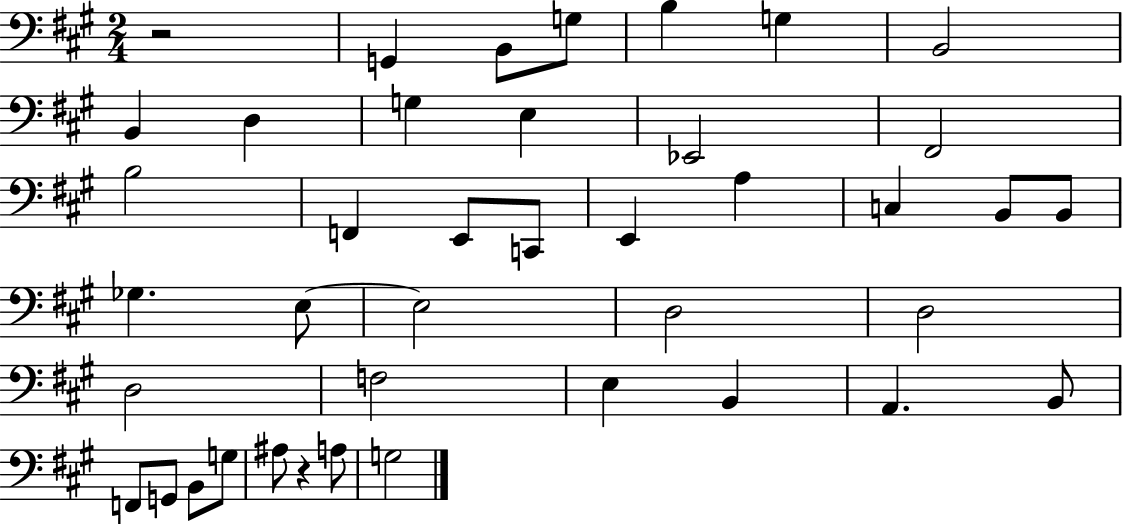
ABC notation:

X:1
T:
M:2/4
L:1/8
K:A clef=bass
z4 | =G,,2 B,, =G, | B,2 =G,2 | B,,4 |
B,,2 D,2 | =G,2 E,2 | _E,,4 | F,,4 |
B,4 | =F,,2 E,, =C,, | E,,2 A,2 | =C,2 B,, B,, |
_G,3 E,- | E,4 | D,4 | D,4 |
D,4 | =F,4 | E,2 B,,2 | A,,3 B,, |
=F,, =G,, B,, =G, | ^A, z2 =A, | =G,4 |]